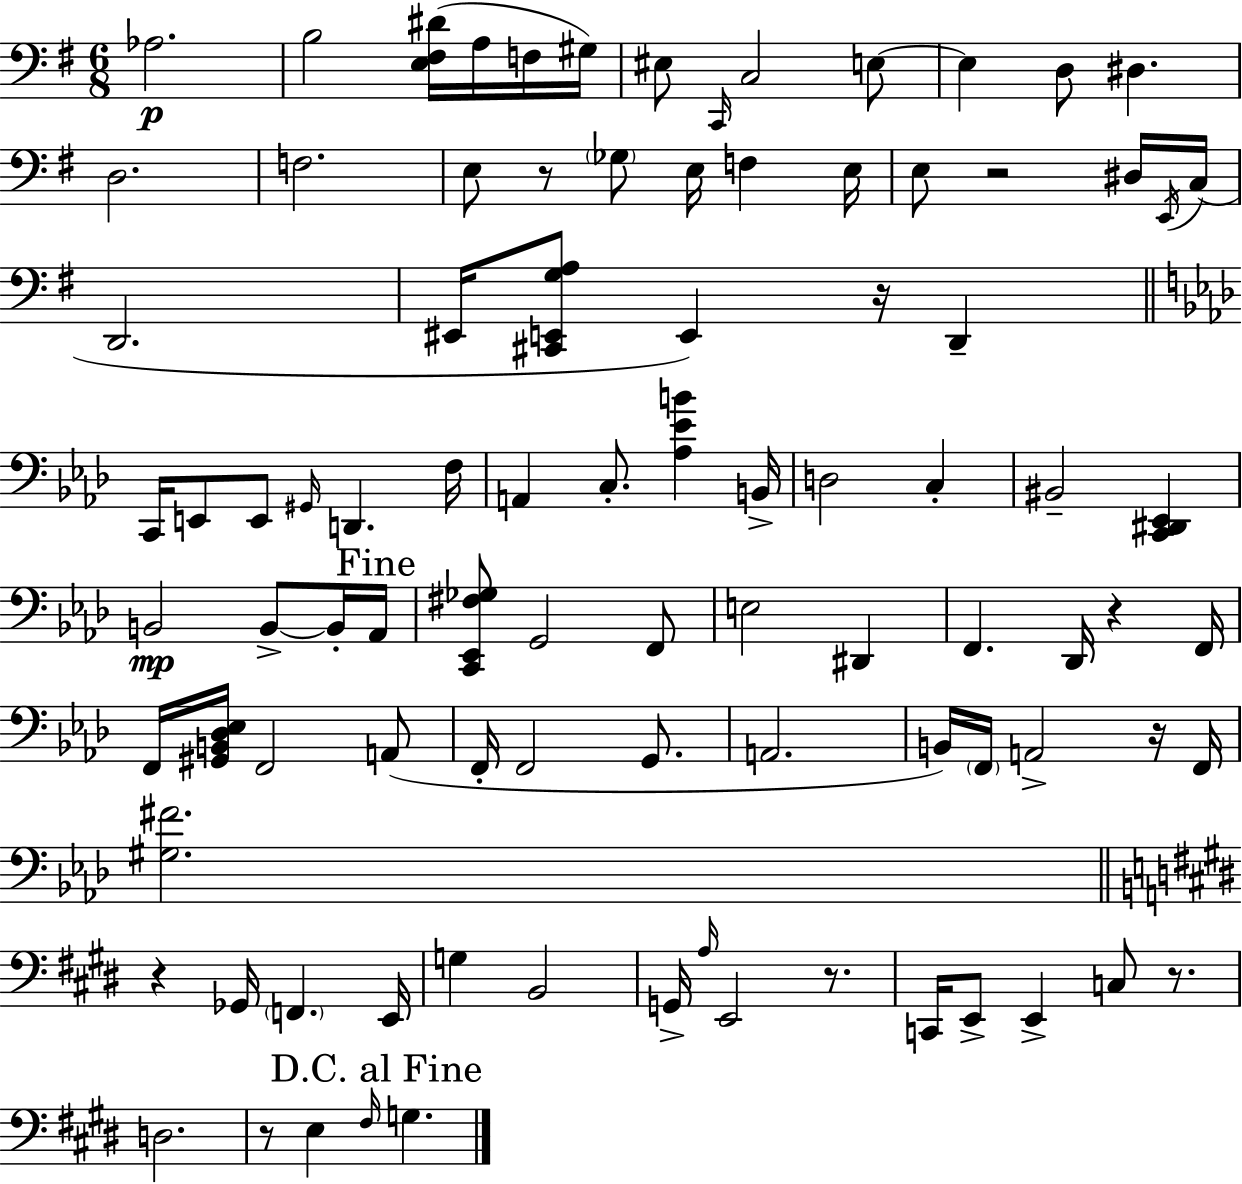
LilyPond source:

{
  \clef bass
  \numericTimeSignature
  \time 6/8
  \key g \major
  aes2.\p | b2 <e fis dis'>16( a16 f16 gis16) | eis8 \grace { c,16 } c2 e8~ | e4 d8 dis4. | \break d2. | f2. | e8 r8 \parenthesize ges8 e16 f4 e16 | e8 r2 dis16 \acciaccatura { e,16 }( c16 | \break d,2. | eis,16 <cis, e, g a>8 e,4) r16 d,4-- | \bar "||" \break \key aes \major c,16 e,8 e,8 \grace { gis,16 } d,4. f16 | a,4 c8.-. <aes ees' b'>4 b,16-> | d2 c4-. | bis,2-- <c, dis, ees,>4 | \break b,2\mp b,8->~ b,16-. aes,16 | \once \override Score.RehearsalMark.break-visibility = #begin-of-line-invisible \once \override Score.RehearsalMark.self-alignment-X = #RIGHT \mark "Fine" <c, ees, fis ges>8 g,2 f,8 | e2 dis,4 | f,4. des,16 r4 f,16 | \break f,16 <gis, b, des ees>16 f,2 a,8( | f,16-. f,2 g,8. | a,2. | b,16) \parenthesize f,16 a,2-> r16 f,16 | \break <gis fis'>2. | \bar "||" \break \key e \major r4 ges,16 \parenthesize f,4. e,16 | g4 b,2 | g,16-> \grace { a16 } e,2 r8. | c,16 e,8-> e,4-> c8 r8. | \break d2. | r8 e4 \grace { fis16 } g4. | \once \override Score.RehearsalMark.break-visibility = #begin-of-line-invisible \once \override Score.RehearsalMark.self-alignment-X = #RIGHT \mark "D.C. al Fine" \bar "|."
}